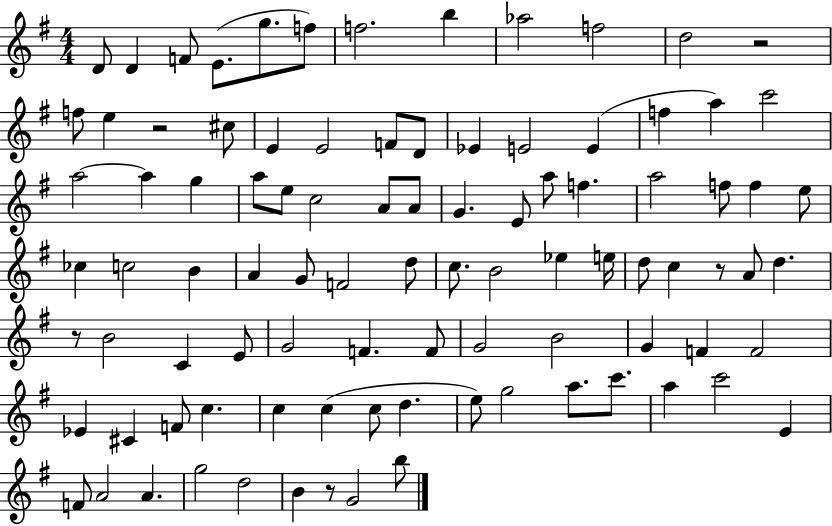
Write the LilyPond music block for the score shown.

{
  \clef treble
  \numericTimeSignature
  \time 4/4
  \key g \major
  d'8 d'4 f'8 e'8.( g''8. f''8) | f''2. b''4 | aes''2 f''2 | d''2 r2 | \break f''8 e''4 r2 cis''8 | e'4 e'2 f'8 d'8 | ees'4 e'2 e'4( | f''4 a''4) c'''2 | \break a''2~ a''4 g''4 | a''8 e''8 c''2 a'8 a'8 | g'4. e'8 a''8 f''4. | a''2 f''8 f''4 e''8 | \break ces''4 c''2 b'4 | a'4 g'8 f'2 d''8 | c''8. b'2 ees''4 e''16 | d''8 c''4 r8 a'8 d''4. | \break r8 b'2 c'4 e'8 | g'2 f'4. f'8 | g'2 b'2 | g'4 f'4 f'2 | \break ees'4 cis'4 f'8 c''4. | c''4 c''4( c''8 d''4. | e''8) g''2 a''8. c'''8. | a''4 c'''2 e'4 | \break f'8 a'2 a'4. | g''2 d''2 | b'4 r8 g'2 b''8 | \bar "|."
}